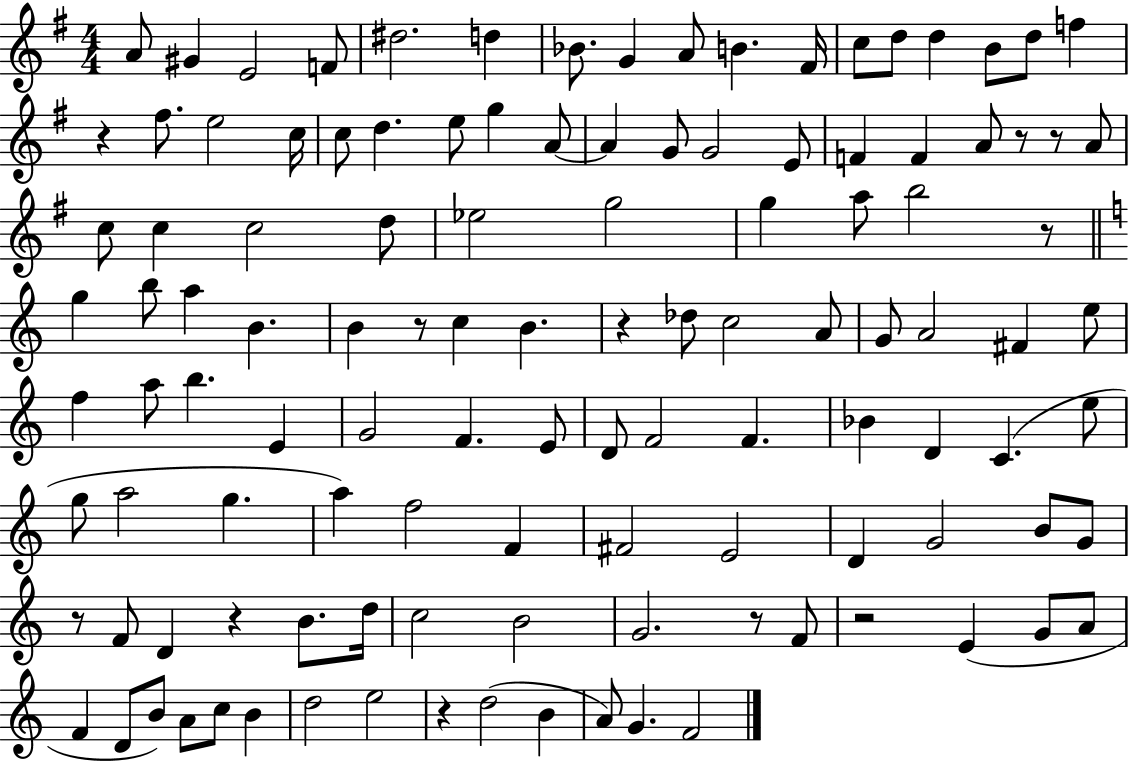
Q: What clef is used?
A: treble